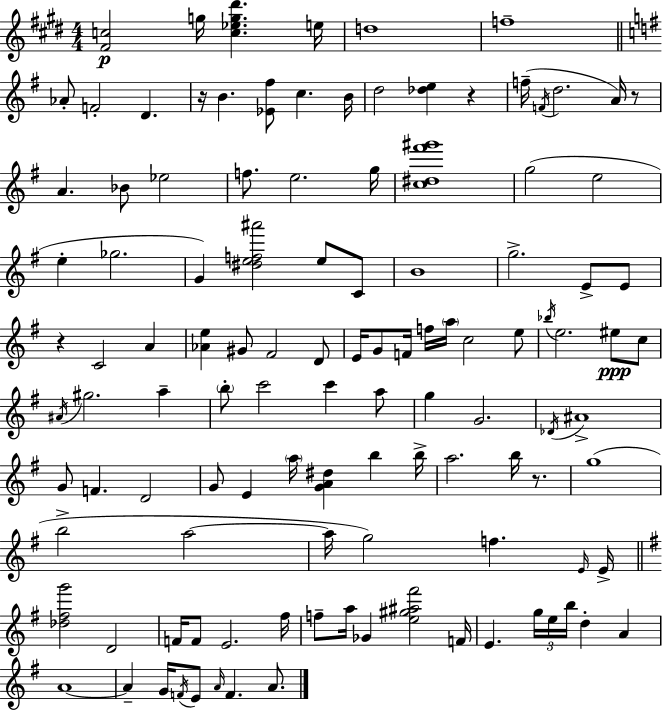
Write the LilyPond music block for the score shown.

{
  \clef treble
  \numericTimeSignature
  \time 4/4
  \key e \major
  <fis' c''>2\p g''16 <c'' ees'' g'' dis'''>4. e''16 | d''1 | f''1-- | \bar "||" \break \key e \minor aes'8-. f'2-. d'4. | r16 b'4. <ees' fis''>8 c''4. b'16 | d''2 <des'' e''>4 r4 | f''16--( \acciaccatura { f'16 } d''2. a'16) r8 | \break a'4. bes'8 ees''2 | f''8. e''2. g''16 | <c'' dis'' fis''' gis'''>1 | g''2( e''2 | \break e''4-. ges''2. | g'4) <dis'' e'' f'' ais'''>2 e''8 c'8 | b'1 | g''2.-> e'8-> e'8 | \break r4 c'2 a'4 | <aes' e''>4 gis'8 fis'2 d'8 | e'16 g'8 f'16 f''16 \parenthesize a''16 c''2 e''8 | \acciaccatura { bes''16 } e''2. eis''8\ppp c''8 | \break \acciaccatura { ais'16 } gis''2. a''4-- | \parenthesize b''8-. c'''2 c'''4 a''8 | g''4 g'2. | \acciaccatura { des'16 } ais'1-> | \break g'8 f'4. d'2 | g'8 e'4 \parenthesize a''16 <g' a' dis''>4 b''4 b''16-> | a''2. b''16 r8. | g''1( | \break b''2-> a''2~ | a''16 g''2) f''4. \grace { e'16 } e'16-> | \bar "||" \break \key g \major <des'' fis'' g'''>2 d'2 | f'16 f'8 e'2. fis''16 | f''8-- a''16 ges'4 <e'' gis'' ais'' fis'''>2 f'16 | e'4. \tuplet 3/2 { g''16 e''16 b''16 } d''4-. a'4 | \break a'1~ | a'4-- g'16 \acciaccatura { f'16 } e'8 \grace { a'16 } f'4. a'8. | \bar "|."
}